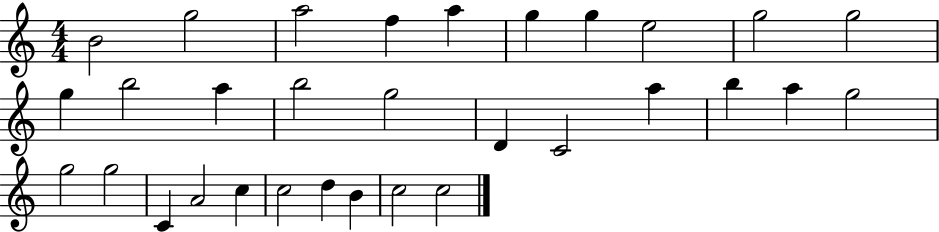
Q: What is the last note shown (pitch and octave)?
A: C5